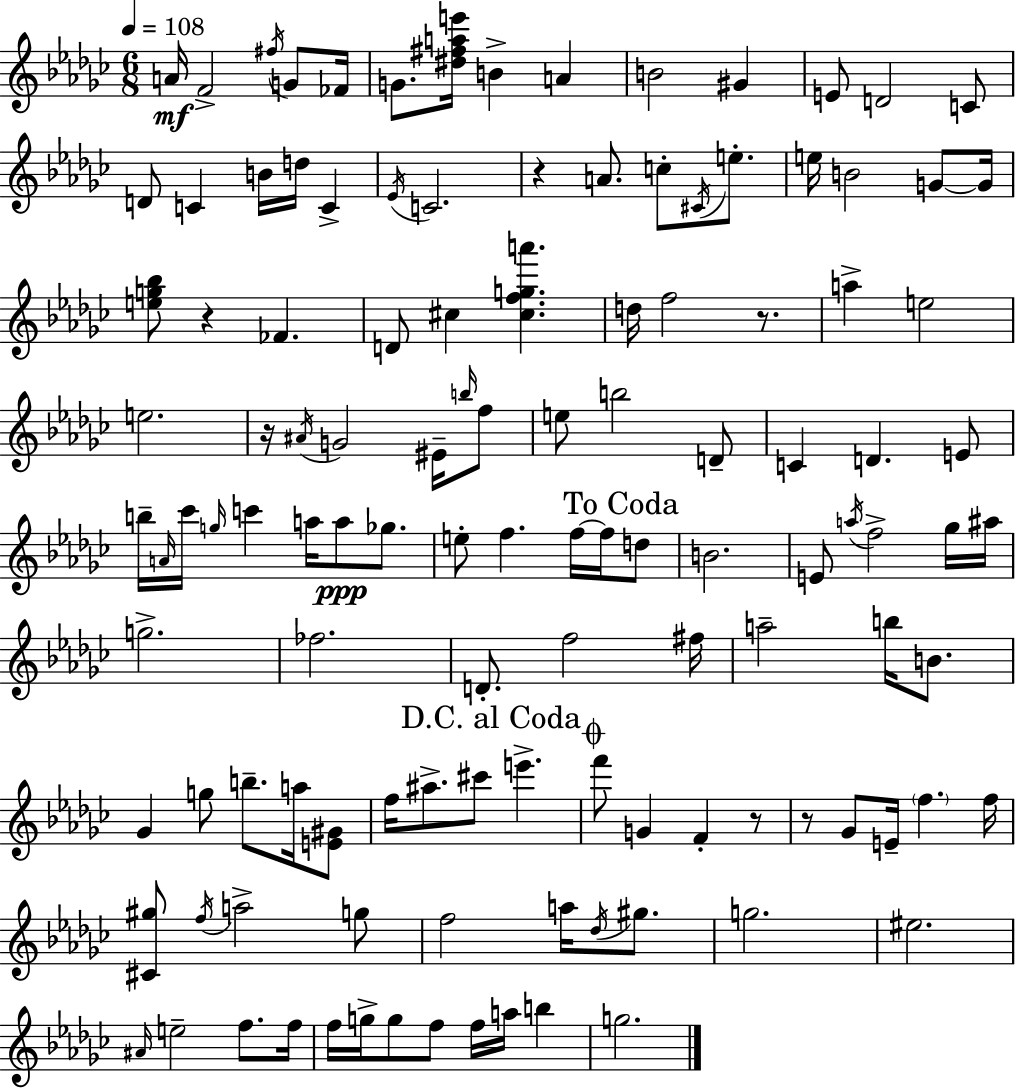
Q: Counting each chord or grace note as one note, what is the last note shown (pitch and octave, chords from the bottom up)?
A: G5